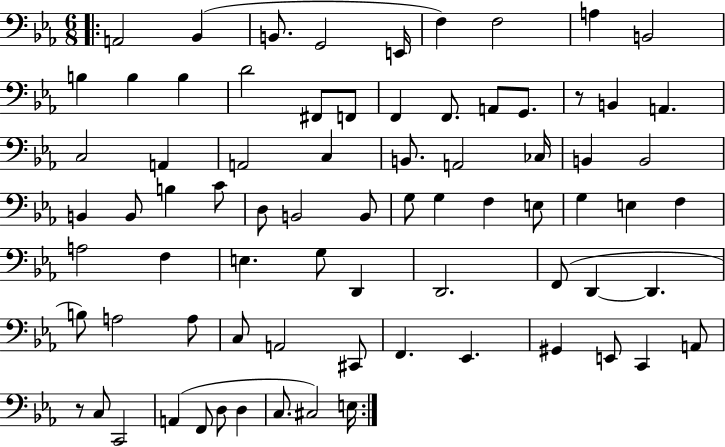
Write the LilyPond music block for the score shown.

{
  \clef bass
  \numericTimeSignature
  \time 6/8
  \key ees \major
  \repeat volta 2 { \bar ".|:" a,2 bes,4( | b,8. g,2 e,16 | f4) f2 | a4 b,2 | \break b4 b4 b4 | d'2 fis,8 f,8 | f,4 f,8. a,8 g,8. | r8 b,4 a,4. | \break c2 a,4 | a,2 c4 | b,8. a,2 ces16 | b,4 b,2 | \break b,4 b,8 b4 c'8 | d8 b,2 b,8 | g8 g4 f4 e8 | g4 e4 f4 | \break a2 f4 | e4. g8 d,4 | d,2. | f,8( d,4~ d,4. | \break b8) a2 a8 | c8 a,2 cis,8 | f,4. ees,4. | gis,4 e,8 c,4 a,8 | \break r8 c8 c,2 | a,4( f,8 d8 d4 | c8. cis2) e16 | }
}